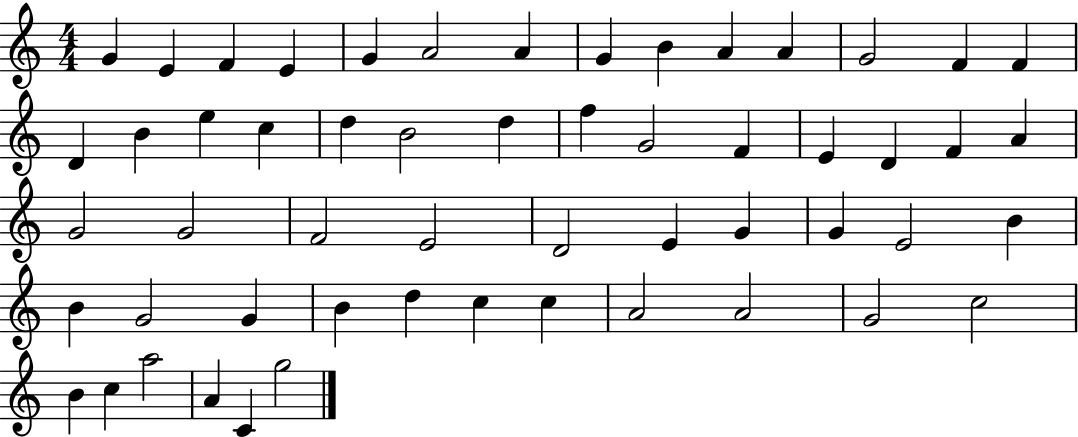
X:1
T:
M:4/4
L:1/8
K:C
G2 E2 F2 E2 | G2 A4 A2 | G2 B2 A2 A2 | G4 F2 F2 |
D2 B2 e2 c2 | d2 B4 d2 | f2 G4 F2 | E2 D2 F2 A2 |
G4 G4 | F4 E4 | D4 E2 G2 | G2 E4 B2 |
B2 G4 G2 | B2 d2 c2 c2 | A4 A4 | G4 c4 |
B2 c2 a4 | A2 C2 g4 |]